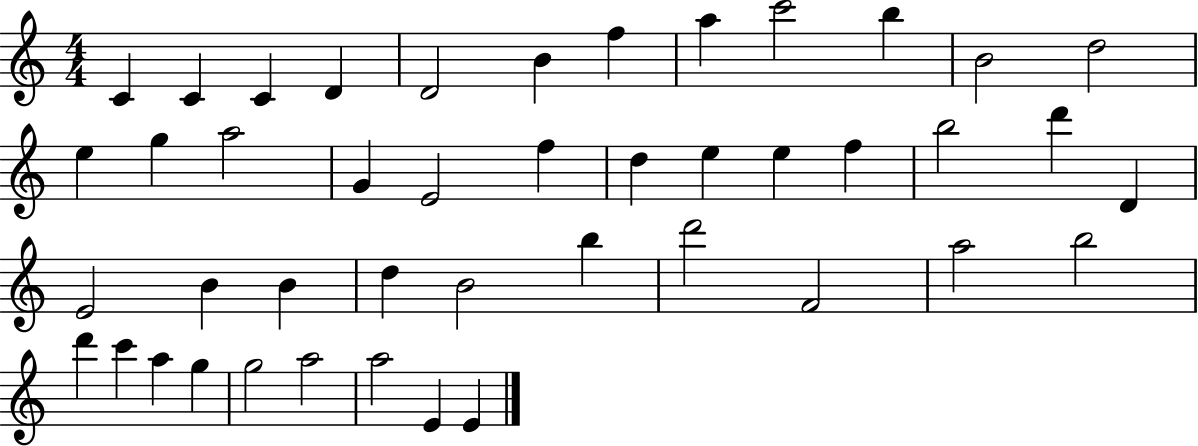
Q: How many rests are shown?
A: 0